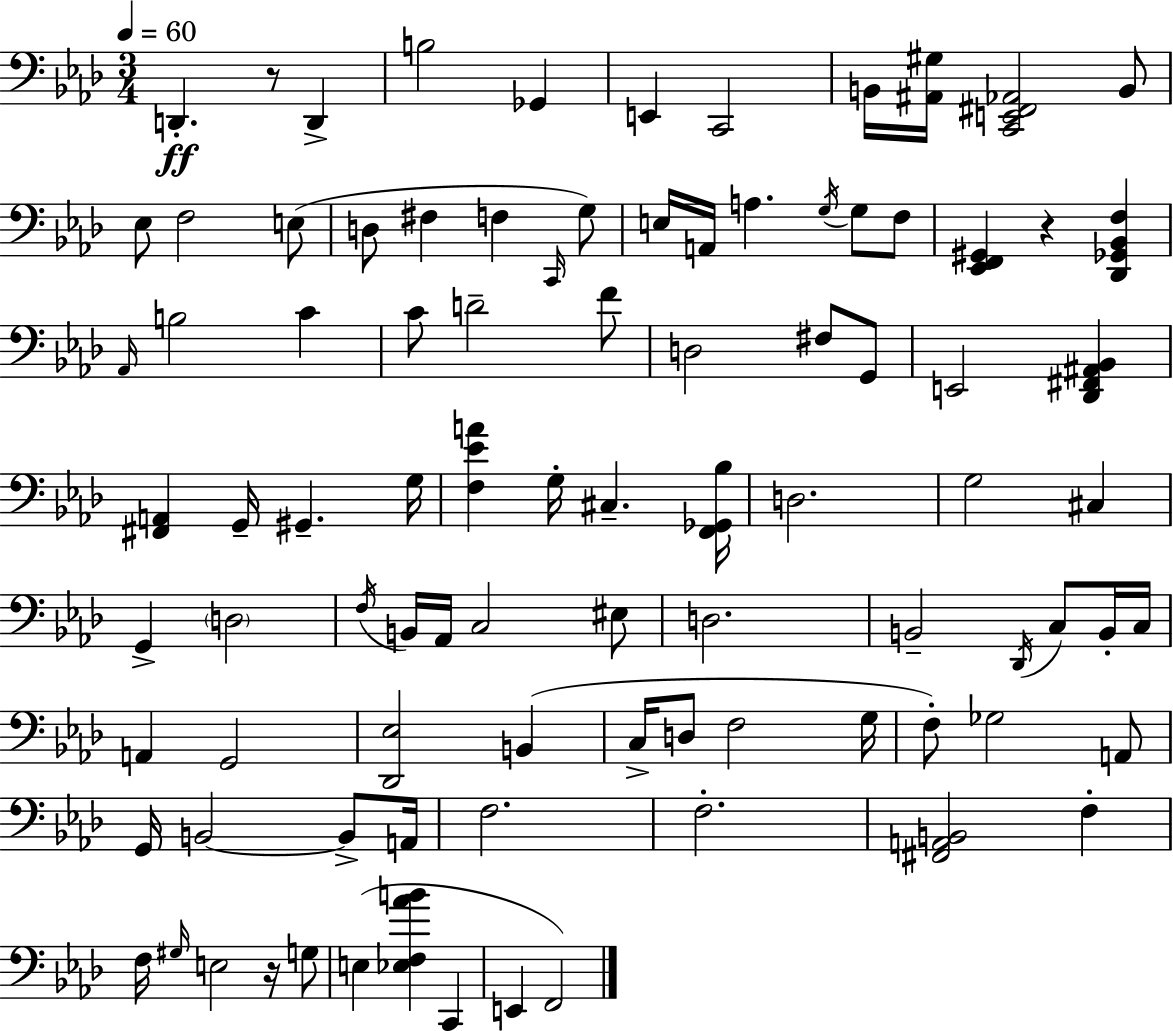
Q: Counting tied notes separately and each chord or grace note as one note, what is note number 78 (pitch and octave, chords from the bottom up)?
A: F3